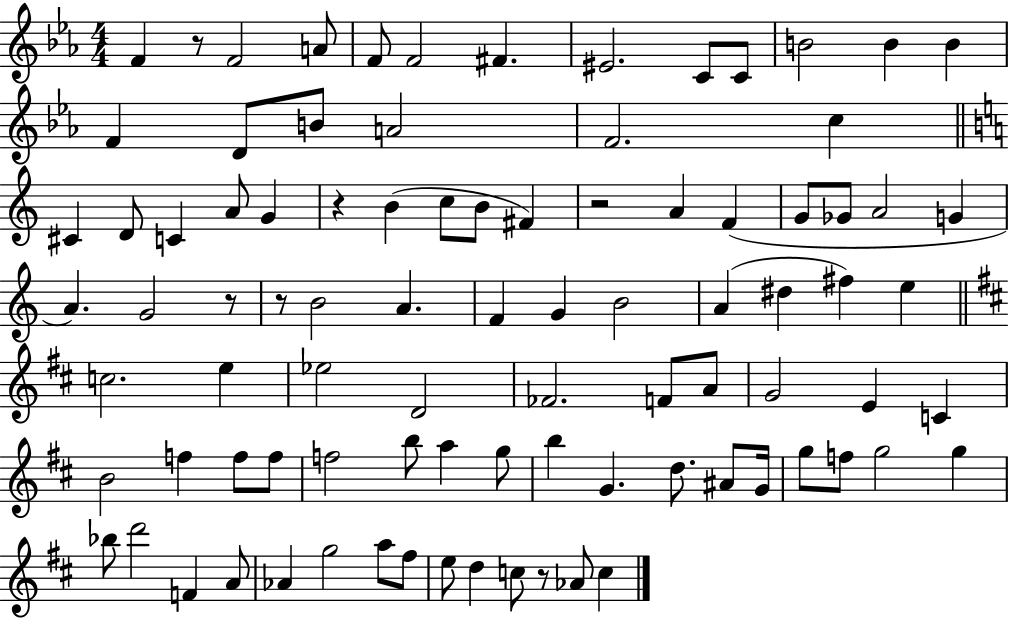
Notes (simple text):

F4/q R/e F4/h A4/e F4/e F4/h F#4/q. E#4/h. C4/e C4/e B4/h B4/q B4/q F4/q D4/e B4/e A4/h F4/h. C5/q C#4/q D4/e C4/q A4/e G4/q R/q B4/q C5/e B4/e F#4/q R/h A4/q F4/q G4/e Gb4/e A4/h G4/q A4/q. G4/h R/e R/e B4/h A4/q. F4/q G4/q B4/h A4/q D#5/q F#5/q E5/q C5/h. E5/q Eb5/h D4/h Fb4/h. F4/e A4/e G4/h E4/q C4/q B4/h F5/q F5/e F5/e F5/h B5/e A5/q G5/e B5/q G4/q. D5/e. A#4/e G4/s G5/e F5/e G5/h G5/q Bb5/e D6/h F4/q A4/e Ab4/q G5/h A5/e F#5/e E5/e D5/q C5/e R/e Ab4/e C5/q